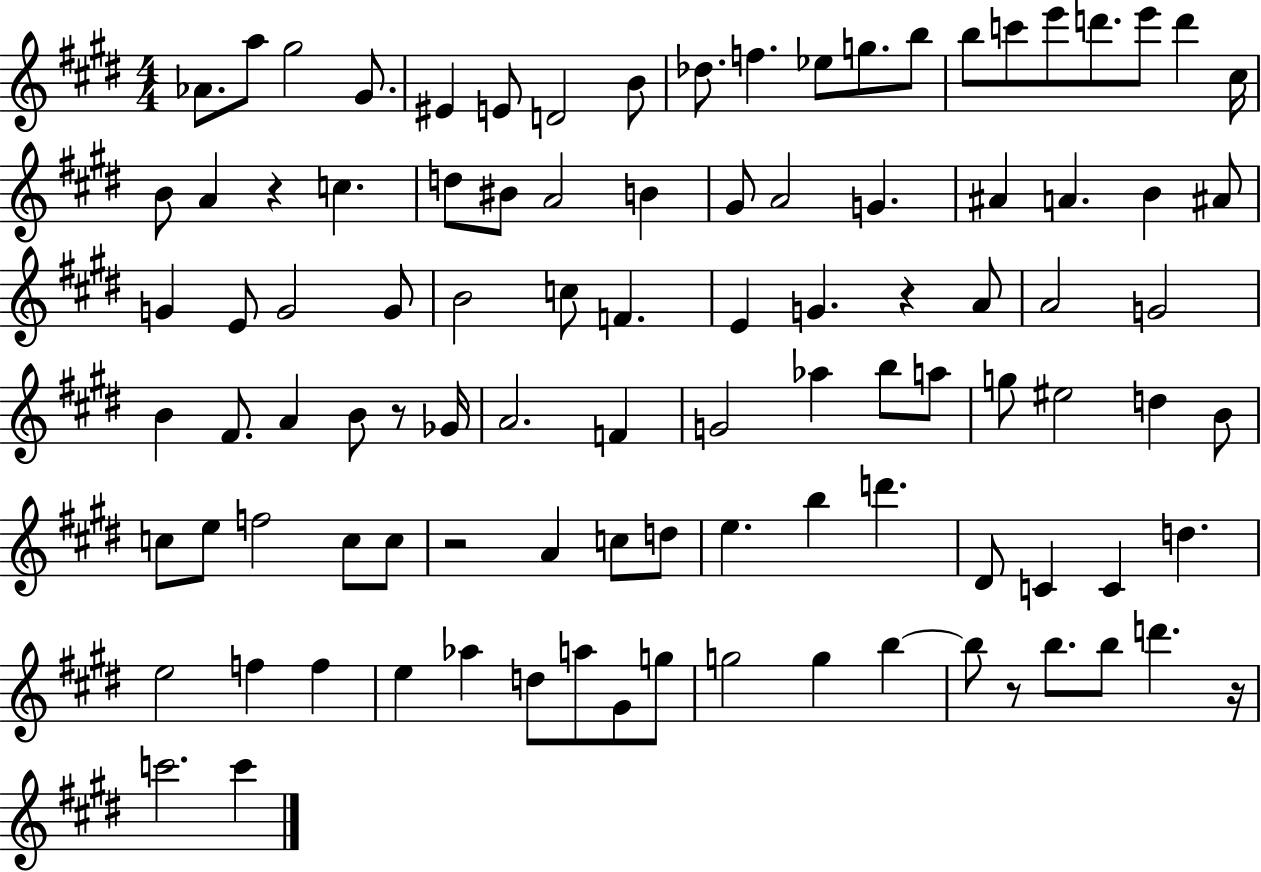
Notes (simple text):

Ab4/e. A5/e G#5/h G#4/e. E#4/q E4/e D4/h B4/e Db5/e. F5/q. Eb5/e G5/e. B5/e B5/e C6/e E6/e D6/e. E6/e D6/q C#5/s B4/e A4/q R/q C5/q. D5/e B#4/e A4/h B4/q G#4/e A4/h G4/q. A#4/q A4/q. B4/q A#4/e G4/q E4/e G4/h G4/e B4/h C5/e F4/q. E4/q G4/q. R/q A4/e A4/h G4/h B4/q F#4/e. A4/q B4/e R/e Gb4/s A4/h. F4/q G4/h Ab5/q B5/e A5/e G5/e E#5/h D5/q B4/e C5/e E5/e F5/h C5/e C5/e R/h A4/q C5/e D5/e E5/q. B5/q D6/q. D#4/e C4/q C4/q D5/q. E5/h F5/q F5/q E5/q Ab5/q D5/e A5/e G#4/e G5/e G5/h G5/q B5/q B5/e R/e B5/e. B5/e D6/q. R/s C6/h. C6/q